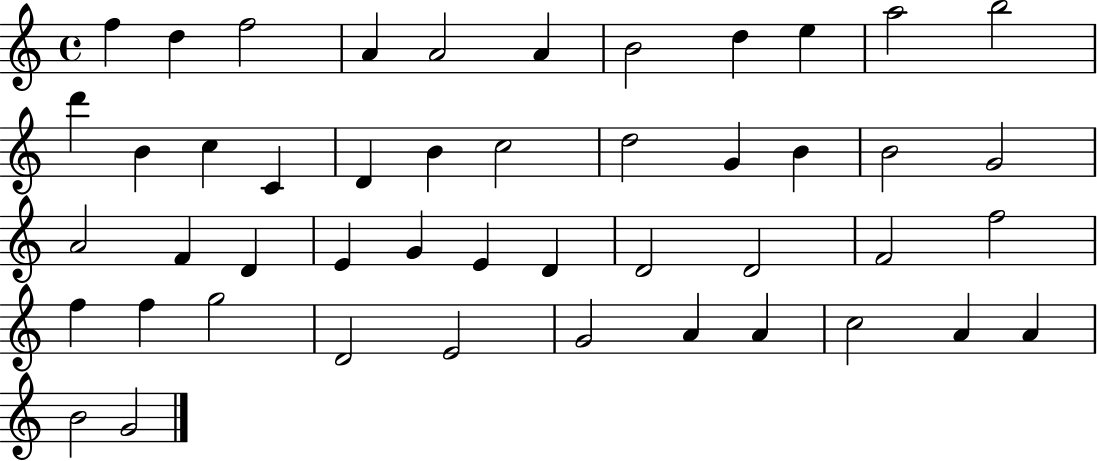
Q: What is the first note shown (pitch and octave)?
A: F5